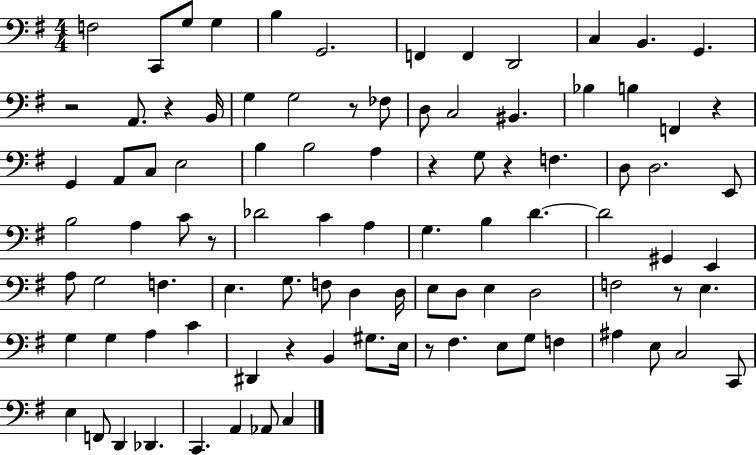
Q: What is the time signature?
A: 4/4